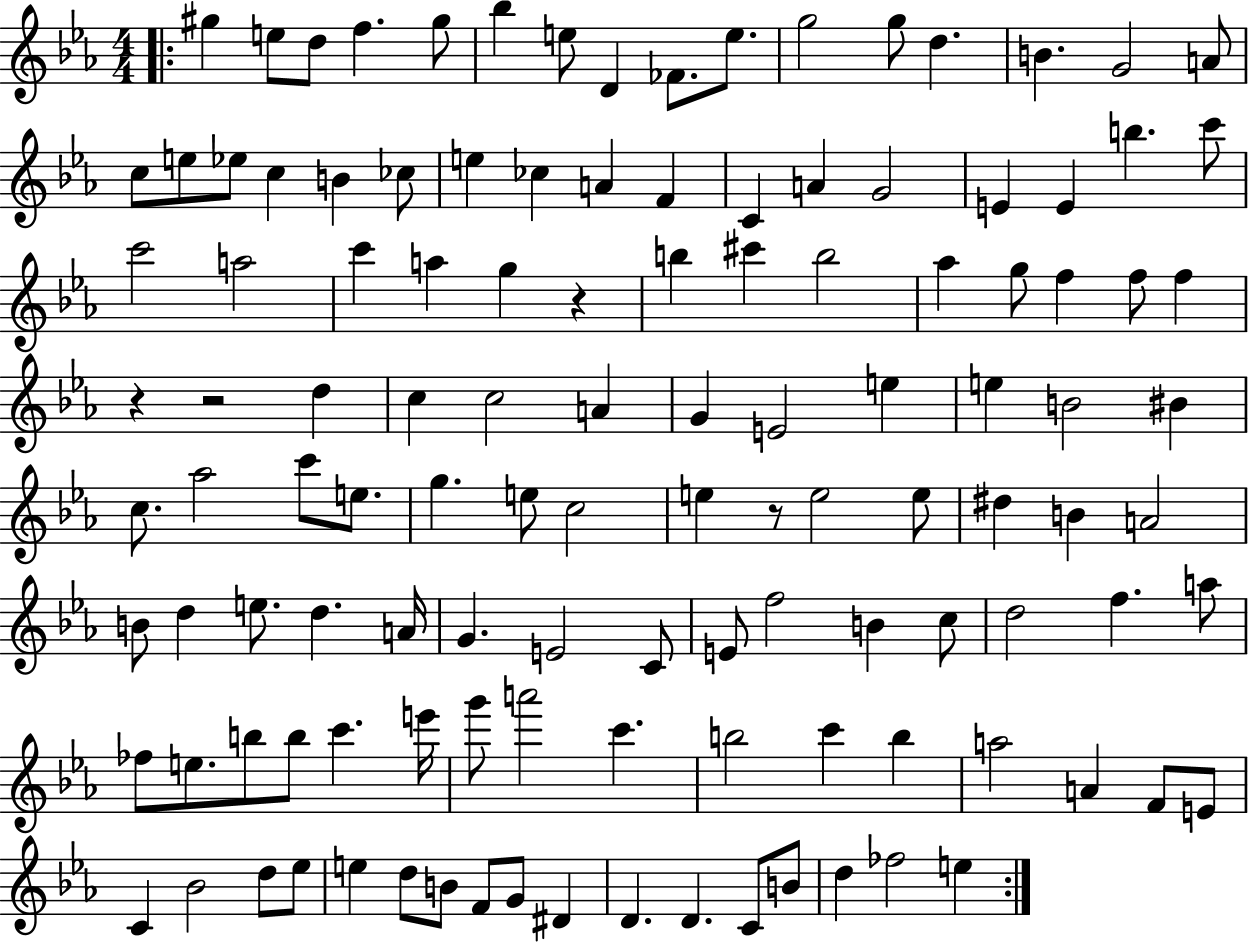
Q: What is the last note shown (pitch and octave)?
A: E5